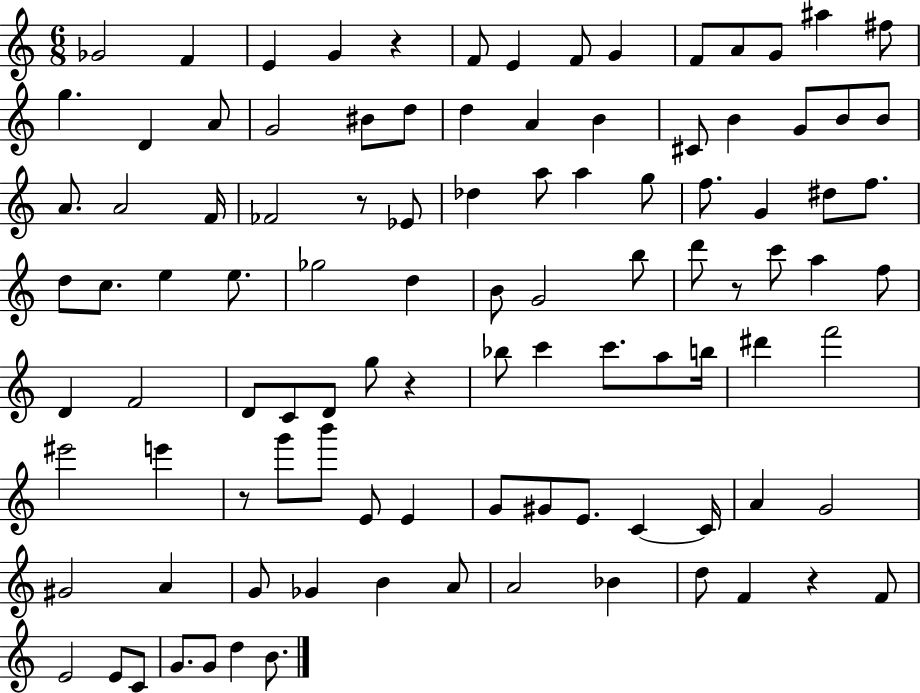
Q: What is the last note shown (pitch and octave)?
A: B4